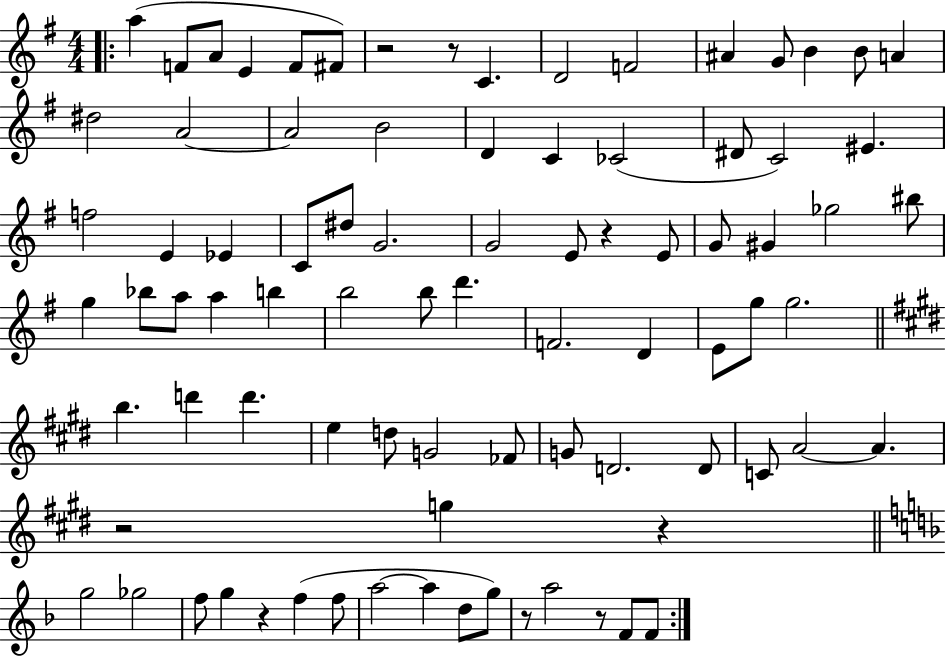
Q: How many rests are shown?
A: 8